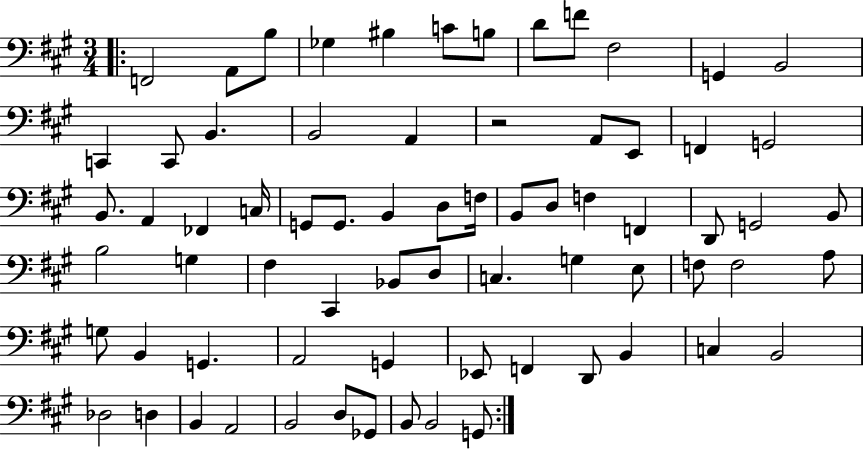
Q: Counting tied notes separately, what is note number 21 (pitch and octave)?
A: G2